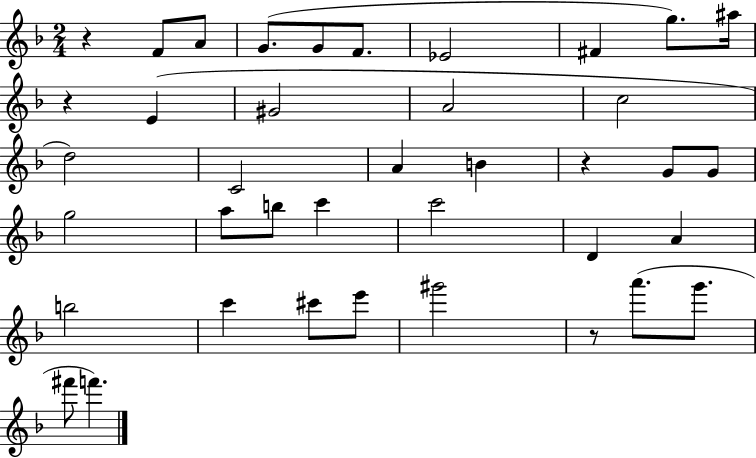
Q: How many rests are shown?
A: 4